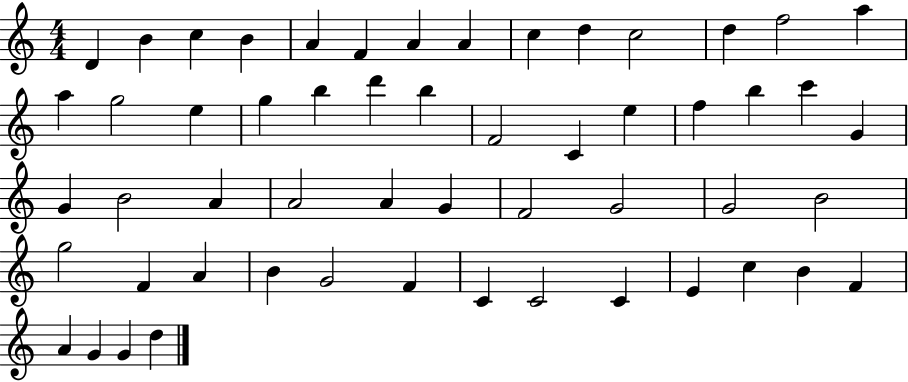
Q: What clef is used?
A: treble